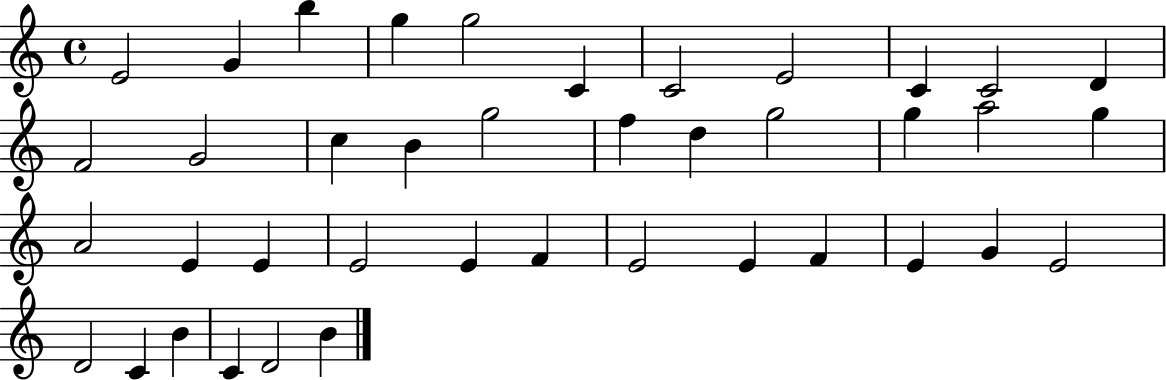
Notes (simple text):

E4/h G4/q B5/q G5/q G5/h C4/q C4/h E4/h C4/q C4/h D4/q F4/h G4/h C5/q B4/q G5/h F5/q D5/q G5/h G5/q A5/h G5/q A4/h E4/q E4/q E4/h E4/q F4/q E4/h E4/q F4/q E4/q G4/q E4/h D4/h C4/q B4/q C4/q D4/h B4/q